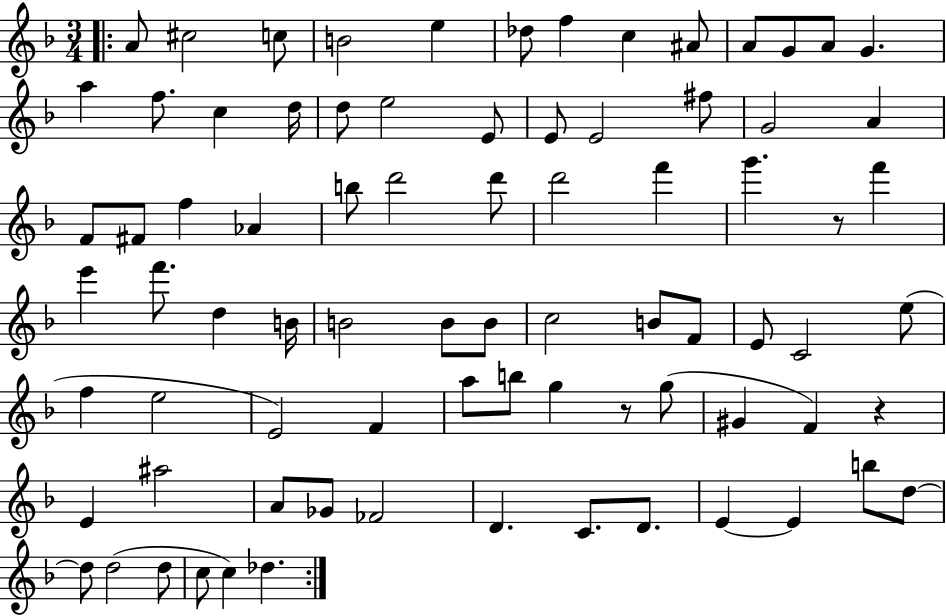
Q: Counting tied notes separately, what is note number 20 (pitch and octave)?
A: E4